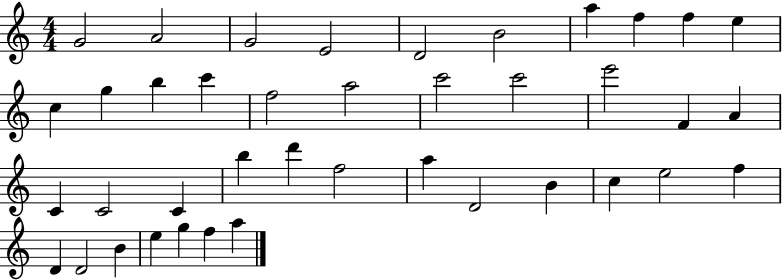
{
  \clef treble
  \numericTimeSignature
  \time 4/4
  \key c \major
  g'2 a'2 | g'2 e'2 | d'2 b'2 | a''4 f''4 f''4 e''4 | \break c''4 g''4 b''4 c'''4 | f''2 a''2 | c'''2 c'''2 | e'''2 f'4 a'4 | \break c'4 c'2 c'4 | b''4 d'''4 f''2 | a''4 d'2 b'4 | c''4 e''2 f''4 | \break d'4 d'2 b'4 | e''4 g''4 f''4 a''4 | \bar "|."
}